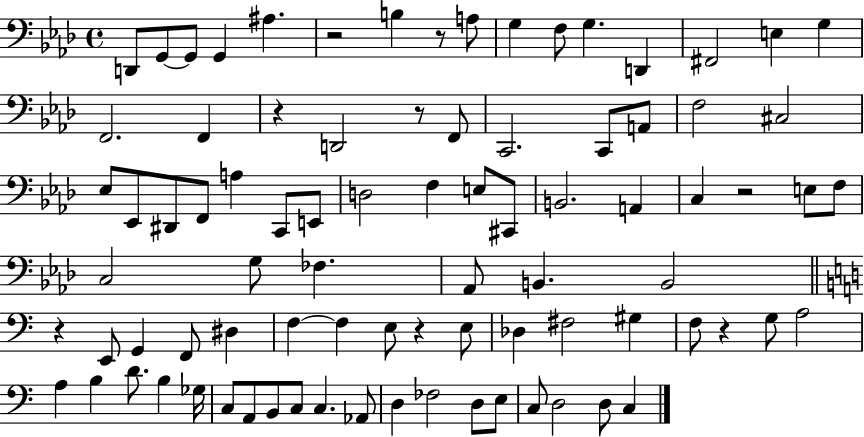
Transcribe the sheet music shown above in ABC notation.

X:1
T:
M:C
L:1/8
K:Ab clef=bass
=D,, G,,- G,, G,,2 ^A,3 | z4 =B,2 z =A, | G,2 F, G,3 =D,,2 | ^F,,4 =E,2 G,2 |
F,,6 F,,2 | z2 =D,,4 z F,, | C,,6 C,, =A,, | F,4 ^C,4 |
E, E,, ^D,, F,, =A,2 C,, =E,, | =D,4 F,2 =E, ^C,, | =B,,6 =A,,2 | C,2 z4 =E, F, |
C,4 G, _F,3 | A,, =B,,3 =B,,4 ||
K:Am clef=bass
z2 E,, G,,2 F,, ^D,2 | F,2- F,2 E, z2 E, | _D,2 ^F,4 ^G,2 | F, z2 G, A,4 |
A,2 B,2 D3/2 B,2 _G,/2 | C, A,, B,, C, C,3 _A,, | D,2 _F,4 D, E, | C, D,4 D, C,2 |]